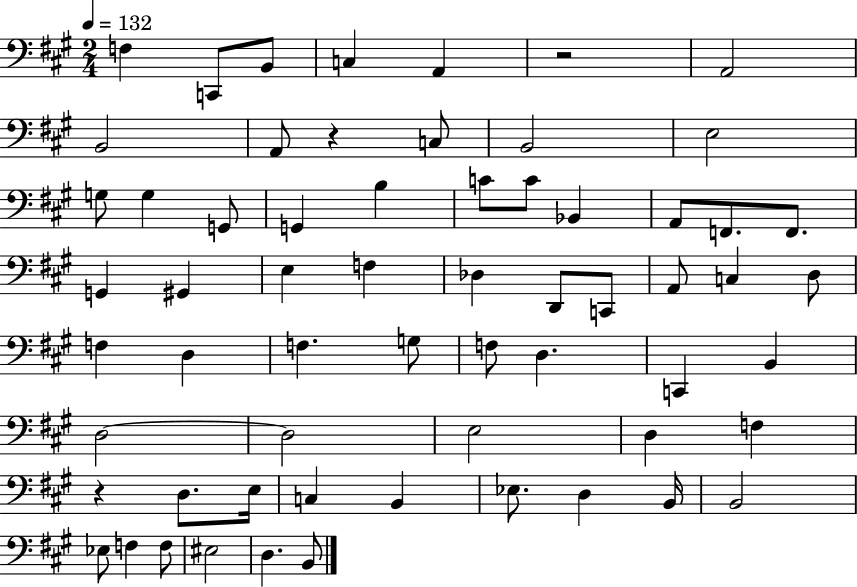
{
  \clef bass
  \numericTimeSignature
  \time 2/4
  \key a \major
  \tempo 4 = 132
  f4 c,8 b,8 | c4 a,4 | r2 | a,2 | \break b,2 | a,8 r4 c8 | b,2 | e2 | \break g8 g4 g,8 | g,4 b4 | c'8 c'8 bes,4 | a,8 f,8. f,8. | \break g,4 gis,4 | e4 f4 | des4 d,8 c,8 | a,8 c4 d8 | \break f4 d4 | f4. g8 | f8 d4. | c,4 b,4 | \break d2~ | d2 | e2 | d4 f4 | \break r4 d8. e16 | c4 b,4 | ees8. d4 b,16 | b,2 | \break ees8 f4 f8 | eis2 | d4. b,8 | \bar "|."
}